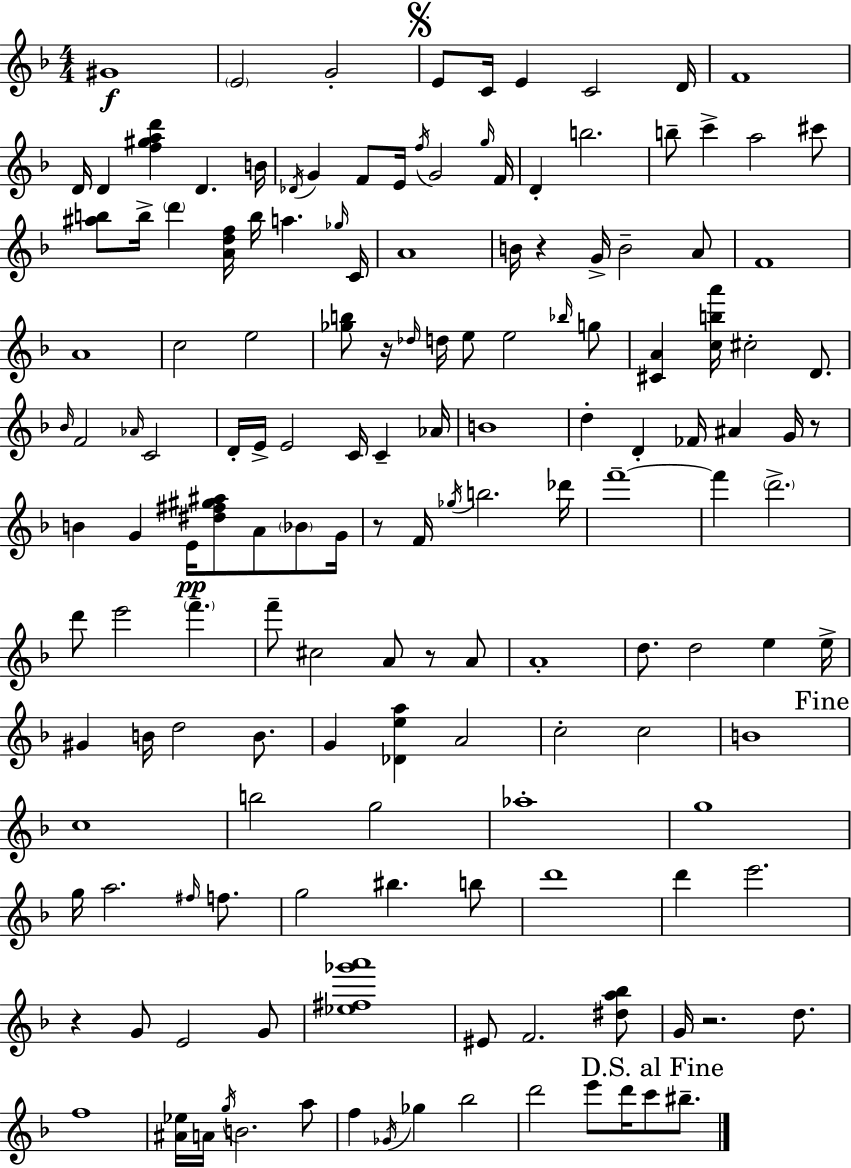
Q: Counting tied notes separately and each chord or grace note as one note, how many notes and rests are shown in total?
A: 154